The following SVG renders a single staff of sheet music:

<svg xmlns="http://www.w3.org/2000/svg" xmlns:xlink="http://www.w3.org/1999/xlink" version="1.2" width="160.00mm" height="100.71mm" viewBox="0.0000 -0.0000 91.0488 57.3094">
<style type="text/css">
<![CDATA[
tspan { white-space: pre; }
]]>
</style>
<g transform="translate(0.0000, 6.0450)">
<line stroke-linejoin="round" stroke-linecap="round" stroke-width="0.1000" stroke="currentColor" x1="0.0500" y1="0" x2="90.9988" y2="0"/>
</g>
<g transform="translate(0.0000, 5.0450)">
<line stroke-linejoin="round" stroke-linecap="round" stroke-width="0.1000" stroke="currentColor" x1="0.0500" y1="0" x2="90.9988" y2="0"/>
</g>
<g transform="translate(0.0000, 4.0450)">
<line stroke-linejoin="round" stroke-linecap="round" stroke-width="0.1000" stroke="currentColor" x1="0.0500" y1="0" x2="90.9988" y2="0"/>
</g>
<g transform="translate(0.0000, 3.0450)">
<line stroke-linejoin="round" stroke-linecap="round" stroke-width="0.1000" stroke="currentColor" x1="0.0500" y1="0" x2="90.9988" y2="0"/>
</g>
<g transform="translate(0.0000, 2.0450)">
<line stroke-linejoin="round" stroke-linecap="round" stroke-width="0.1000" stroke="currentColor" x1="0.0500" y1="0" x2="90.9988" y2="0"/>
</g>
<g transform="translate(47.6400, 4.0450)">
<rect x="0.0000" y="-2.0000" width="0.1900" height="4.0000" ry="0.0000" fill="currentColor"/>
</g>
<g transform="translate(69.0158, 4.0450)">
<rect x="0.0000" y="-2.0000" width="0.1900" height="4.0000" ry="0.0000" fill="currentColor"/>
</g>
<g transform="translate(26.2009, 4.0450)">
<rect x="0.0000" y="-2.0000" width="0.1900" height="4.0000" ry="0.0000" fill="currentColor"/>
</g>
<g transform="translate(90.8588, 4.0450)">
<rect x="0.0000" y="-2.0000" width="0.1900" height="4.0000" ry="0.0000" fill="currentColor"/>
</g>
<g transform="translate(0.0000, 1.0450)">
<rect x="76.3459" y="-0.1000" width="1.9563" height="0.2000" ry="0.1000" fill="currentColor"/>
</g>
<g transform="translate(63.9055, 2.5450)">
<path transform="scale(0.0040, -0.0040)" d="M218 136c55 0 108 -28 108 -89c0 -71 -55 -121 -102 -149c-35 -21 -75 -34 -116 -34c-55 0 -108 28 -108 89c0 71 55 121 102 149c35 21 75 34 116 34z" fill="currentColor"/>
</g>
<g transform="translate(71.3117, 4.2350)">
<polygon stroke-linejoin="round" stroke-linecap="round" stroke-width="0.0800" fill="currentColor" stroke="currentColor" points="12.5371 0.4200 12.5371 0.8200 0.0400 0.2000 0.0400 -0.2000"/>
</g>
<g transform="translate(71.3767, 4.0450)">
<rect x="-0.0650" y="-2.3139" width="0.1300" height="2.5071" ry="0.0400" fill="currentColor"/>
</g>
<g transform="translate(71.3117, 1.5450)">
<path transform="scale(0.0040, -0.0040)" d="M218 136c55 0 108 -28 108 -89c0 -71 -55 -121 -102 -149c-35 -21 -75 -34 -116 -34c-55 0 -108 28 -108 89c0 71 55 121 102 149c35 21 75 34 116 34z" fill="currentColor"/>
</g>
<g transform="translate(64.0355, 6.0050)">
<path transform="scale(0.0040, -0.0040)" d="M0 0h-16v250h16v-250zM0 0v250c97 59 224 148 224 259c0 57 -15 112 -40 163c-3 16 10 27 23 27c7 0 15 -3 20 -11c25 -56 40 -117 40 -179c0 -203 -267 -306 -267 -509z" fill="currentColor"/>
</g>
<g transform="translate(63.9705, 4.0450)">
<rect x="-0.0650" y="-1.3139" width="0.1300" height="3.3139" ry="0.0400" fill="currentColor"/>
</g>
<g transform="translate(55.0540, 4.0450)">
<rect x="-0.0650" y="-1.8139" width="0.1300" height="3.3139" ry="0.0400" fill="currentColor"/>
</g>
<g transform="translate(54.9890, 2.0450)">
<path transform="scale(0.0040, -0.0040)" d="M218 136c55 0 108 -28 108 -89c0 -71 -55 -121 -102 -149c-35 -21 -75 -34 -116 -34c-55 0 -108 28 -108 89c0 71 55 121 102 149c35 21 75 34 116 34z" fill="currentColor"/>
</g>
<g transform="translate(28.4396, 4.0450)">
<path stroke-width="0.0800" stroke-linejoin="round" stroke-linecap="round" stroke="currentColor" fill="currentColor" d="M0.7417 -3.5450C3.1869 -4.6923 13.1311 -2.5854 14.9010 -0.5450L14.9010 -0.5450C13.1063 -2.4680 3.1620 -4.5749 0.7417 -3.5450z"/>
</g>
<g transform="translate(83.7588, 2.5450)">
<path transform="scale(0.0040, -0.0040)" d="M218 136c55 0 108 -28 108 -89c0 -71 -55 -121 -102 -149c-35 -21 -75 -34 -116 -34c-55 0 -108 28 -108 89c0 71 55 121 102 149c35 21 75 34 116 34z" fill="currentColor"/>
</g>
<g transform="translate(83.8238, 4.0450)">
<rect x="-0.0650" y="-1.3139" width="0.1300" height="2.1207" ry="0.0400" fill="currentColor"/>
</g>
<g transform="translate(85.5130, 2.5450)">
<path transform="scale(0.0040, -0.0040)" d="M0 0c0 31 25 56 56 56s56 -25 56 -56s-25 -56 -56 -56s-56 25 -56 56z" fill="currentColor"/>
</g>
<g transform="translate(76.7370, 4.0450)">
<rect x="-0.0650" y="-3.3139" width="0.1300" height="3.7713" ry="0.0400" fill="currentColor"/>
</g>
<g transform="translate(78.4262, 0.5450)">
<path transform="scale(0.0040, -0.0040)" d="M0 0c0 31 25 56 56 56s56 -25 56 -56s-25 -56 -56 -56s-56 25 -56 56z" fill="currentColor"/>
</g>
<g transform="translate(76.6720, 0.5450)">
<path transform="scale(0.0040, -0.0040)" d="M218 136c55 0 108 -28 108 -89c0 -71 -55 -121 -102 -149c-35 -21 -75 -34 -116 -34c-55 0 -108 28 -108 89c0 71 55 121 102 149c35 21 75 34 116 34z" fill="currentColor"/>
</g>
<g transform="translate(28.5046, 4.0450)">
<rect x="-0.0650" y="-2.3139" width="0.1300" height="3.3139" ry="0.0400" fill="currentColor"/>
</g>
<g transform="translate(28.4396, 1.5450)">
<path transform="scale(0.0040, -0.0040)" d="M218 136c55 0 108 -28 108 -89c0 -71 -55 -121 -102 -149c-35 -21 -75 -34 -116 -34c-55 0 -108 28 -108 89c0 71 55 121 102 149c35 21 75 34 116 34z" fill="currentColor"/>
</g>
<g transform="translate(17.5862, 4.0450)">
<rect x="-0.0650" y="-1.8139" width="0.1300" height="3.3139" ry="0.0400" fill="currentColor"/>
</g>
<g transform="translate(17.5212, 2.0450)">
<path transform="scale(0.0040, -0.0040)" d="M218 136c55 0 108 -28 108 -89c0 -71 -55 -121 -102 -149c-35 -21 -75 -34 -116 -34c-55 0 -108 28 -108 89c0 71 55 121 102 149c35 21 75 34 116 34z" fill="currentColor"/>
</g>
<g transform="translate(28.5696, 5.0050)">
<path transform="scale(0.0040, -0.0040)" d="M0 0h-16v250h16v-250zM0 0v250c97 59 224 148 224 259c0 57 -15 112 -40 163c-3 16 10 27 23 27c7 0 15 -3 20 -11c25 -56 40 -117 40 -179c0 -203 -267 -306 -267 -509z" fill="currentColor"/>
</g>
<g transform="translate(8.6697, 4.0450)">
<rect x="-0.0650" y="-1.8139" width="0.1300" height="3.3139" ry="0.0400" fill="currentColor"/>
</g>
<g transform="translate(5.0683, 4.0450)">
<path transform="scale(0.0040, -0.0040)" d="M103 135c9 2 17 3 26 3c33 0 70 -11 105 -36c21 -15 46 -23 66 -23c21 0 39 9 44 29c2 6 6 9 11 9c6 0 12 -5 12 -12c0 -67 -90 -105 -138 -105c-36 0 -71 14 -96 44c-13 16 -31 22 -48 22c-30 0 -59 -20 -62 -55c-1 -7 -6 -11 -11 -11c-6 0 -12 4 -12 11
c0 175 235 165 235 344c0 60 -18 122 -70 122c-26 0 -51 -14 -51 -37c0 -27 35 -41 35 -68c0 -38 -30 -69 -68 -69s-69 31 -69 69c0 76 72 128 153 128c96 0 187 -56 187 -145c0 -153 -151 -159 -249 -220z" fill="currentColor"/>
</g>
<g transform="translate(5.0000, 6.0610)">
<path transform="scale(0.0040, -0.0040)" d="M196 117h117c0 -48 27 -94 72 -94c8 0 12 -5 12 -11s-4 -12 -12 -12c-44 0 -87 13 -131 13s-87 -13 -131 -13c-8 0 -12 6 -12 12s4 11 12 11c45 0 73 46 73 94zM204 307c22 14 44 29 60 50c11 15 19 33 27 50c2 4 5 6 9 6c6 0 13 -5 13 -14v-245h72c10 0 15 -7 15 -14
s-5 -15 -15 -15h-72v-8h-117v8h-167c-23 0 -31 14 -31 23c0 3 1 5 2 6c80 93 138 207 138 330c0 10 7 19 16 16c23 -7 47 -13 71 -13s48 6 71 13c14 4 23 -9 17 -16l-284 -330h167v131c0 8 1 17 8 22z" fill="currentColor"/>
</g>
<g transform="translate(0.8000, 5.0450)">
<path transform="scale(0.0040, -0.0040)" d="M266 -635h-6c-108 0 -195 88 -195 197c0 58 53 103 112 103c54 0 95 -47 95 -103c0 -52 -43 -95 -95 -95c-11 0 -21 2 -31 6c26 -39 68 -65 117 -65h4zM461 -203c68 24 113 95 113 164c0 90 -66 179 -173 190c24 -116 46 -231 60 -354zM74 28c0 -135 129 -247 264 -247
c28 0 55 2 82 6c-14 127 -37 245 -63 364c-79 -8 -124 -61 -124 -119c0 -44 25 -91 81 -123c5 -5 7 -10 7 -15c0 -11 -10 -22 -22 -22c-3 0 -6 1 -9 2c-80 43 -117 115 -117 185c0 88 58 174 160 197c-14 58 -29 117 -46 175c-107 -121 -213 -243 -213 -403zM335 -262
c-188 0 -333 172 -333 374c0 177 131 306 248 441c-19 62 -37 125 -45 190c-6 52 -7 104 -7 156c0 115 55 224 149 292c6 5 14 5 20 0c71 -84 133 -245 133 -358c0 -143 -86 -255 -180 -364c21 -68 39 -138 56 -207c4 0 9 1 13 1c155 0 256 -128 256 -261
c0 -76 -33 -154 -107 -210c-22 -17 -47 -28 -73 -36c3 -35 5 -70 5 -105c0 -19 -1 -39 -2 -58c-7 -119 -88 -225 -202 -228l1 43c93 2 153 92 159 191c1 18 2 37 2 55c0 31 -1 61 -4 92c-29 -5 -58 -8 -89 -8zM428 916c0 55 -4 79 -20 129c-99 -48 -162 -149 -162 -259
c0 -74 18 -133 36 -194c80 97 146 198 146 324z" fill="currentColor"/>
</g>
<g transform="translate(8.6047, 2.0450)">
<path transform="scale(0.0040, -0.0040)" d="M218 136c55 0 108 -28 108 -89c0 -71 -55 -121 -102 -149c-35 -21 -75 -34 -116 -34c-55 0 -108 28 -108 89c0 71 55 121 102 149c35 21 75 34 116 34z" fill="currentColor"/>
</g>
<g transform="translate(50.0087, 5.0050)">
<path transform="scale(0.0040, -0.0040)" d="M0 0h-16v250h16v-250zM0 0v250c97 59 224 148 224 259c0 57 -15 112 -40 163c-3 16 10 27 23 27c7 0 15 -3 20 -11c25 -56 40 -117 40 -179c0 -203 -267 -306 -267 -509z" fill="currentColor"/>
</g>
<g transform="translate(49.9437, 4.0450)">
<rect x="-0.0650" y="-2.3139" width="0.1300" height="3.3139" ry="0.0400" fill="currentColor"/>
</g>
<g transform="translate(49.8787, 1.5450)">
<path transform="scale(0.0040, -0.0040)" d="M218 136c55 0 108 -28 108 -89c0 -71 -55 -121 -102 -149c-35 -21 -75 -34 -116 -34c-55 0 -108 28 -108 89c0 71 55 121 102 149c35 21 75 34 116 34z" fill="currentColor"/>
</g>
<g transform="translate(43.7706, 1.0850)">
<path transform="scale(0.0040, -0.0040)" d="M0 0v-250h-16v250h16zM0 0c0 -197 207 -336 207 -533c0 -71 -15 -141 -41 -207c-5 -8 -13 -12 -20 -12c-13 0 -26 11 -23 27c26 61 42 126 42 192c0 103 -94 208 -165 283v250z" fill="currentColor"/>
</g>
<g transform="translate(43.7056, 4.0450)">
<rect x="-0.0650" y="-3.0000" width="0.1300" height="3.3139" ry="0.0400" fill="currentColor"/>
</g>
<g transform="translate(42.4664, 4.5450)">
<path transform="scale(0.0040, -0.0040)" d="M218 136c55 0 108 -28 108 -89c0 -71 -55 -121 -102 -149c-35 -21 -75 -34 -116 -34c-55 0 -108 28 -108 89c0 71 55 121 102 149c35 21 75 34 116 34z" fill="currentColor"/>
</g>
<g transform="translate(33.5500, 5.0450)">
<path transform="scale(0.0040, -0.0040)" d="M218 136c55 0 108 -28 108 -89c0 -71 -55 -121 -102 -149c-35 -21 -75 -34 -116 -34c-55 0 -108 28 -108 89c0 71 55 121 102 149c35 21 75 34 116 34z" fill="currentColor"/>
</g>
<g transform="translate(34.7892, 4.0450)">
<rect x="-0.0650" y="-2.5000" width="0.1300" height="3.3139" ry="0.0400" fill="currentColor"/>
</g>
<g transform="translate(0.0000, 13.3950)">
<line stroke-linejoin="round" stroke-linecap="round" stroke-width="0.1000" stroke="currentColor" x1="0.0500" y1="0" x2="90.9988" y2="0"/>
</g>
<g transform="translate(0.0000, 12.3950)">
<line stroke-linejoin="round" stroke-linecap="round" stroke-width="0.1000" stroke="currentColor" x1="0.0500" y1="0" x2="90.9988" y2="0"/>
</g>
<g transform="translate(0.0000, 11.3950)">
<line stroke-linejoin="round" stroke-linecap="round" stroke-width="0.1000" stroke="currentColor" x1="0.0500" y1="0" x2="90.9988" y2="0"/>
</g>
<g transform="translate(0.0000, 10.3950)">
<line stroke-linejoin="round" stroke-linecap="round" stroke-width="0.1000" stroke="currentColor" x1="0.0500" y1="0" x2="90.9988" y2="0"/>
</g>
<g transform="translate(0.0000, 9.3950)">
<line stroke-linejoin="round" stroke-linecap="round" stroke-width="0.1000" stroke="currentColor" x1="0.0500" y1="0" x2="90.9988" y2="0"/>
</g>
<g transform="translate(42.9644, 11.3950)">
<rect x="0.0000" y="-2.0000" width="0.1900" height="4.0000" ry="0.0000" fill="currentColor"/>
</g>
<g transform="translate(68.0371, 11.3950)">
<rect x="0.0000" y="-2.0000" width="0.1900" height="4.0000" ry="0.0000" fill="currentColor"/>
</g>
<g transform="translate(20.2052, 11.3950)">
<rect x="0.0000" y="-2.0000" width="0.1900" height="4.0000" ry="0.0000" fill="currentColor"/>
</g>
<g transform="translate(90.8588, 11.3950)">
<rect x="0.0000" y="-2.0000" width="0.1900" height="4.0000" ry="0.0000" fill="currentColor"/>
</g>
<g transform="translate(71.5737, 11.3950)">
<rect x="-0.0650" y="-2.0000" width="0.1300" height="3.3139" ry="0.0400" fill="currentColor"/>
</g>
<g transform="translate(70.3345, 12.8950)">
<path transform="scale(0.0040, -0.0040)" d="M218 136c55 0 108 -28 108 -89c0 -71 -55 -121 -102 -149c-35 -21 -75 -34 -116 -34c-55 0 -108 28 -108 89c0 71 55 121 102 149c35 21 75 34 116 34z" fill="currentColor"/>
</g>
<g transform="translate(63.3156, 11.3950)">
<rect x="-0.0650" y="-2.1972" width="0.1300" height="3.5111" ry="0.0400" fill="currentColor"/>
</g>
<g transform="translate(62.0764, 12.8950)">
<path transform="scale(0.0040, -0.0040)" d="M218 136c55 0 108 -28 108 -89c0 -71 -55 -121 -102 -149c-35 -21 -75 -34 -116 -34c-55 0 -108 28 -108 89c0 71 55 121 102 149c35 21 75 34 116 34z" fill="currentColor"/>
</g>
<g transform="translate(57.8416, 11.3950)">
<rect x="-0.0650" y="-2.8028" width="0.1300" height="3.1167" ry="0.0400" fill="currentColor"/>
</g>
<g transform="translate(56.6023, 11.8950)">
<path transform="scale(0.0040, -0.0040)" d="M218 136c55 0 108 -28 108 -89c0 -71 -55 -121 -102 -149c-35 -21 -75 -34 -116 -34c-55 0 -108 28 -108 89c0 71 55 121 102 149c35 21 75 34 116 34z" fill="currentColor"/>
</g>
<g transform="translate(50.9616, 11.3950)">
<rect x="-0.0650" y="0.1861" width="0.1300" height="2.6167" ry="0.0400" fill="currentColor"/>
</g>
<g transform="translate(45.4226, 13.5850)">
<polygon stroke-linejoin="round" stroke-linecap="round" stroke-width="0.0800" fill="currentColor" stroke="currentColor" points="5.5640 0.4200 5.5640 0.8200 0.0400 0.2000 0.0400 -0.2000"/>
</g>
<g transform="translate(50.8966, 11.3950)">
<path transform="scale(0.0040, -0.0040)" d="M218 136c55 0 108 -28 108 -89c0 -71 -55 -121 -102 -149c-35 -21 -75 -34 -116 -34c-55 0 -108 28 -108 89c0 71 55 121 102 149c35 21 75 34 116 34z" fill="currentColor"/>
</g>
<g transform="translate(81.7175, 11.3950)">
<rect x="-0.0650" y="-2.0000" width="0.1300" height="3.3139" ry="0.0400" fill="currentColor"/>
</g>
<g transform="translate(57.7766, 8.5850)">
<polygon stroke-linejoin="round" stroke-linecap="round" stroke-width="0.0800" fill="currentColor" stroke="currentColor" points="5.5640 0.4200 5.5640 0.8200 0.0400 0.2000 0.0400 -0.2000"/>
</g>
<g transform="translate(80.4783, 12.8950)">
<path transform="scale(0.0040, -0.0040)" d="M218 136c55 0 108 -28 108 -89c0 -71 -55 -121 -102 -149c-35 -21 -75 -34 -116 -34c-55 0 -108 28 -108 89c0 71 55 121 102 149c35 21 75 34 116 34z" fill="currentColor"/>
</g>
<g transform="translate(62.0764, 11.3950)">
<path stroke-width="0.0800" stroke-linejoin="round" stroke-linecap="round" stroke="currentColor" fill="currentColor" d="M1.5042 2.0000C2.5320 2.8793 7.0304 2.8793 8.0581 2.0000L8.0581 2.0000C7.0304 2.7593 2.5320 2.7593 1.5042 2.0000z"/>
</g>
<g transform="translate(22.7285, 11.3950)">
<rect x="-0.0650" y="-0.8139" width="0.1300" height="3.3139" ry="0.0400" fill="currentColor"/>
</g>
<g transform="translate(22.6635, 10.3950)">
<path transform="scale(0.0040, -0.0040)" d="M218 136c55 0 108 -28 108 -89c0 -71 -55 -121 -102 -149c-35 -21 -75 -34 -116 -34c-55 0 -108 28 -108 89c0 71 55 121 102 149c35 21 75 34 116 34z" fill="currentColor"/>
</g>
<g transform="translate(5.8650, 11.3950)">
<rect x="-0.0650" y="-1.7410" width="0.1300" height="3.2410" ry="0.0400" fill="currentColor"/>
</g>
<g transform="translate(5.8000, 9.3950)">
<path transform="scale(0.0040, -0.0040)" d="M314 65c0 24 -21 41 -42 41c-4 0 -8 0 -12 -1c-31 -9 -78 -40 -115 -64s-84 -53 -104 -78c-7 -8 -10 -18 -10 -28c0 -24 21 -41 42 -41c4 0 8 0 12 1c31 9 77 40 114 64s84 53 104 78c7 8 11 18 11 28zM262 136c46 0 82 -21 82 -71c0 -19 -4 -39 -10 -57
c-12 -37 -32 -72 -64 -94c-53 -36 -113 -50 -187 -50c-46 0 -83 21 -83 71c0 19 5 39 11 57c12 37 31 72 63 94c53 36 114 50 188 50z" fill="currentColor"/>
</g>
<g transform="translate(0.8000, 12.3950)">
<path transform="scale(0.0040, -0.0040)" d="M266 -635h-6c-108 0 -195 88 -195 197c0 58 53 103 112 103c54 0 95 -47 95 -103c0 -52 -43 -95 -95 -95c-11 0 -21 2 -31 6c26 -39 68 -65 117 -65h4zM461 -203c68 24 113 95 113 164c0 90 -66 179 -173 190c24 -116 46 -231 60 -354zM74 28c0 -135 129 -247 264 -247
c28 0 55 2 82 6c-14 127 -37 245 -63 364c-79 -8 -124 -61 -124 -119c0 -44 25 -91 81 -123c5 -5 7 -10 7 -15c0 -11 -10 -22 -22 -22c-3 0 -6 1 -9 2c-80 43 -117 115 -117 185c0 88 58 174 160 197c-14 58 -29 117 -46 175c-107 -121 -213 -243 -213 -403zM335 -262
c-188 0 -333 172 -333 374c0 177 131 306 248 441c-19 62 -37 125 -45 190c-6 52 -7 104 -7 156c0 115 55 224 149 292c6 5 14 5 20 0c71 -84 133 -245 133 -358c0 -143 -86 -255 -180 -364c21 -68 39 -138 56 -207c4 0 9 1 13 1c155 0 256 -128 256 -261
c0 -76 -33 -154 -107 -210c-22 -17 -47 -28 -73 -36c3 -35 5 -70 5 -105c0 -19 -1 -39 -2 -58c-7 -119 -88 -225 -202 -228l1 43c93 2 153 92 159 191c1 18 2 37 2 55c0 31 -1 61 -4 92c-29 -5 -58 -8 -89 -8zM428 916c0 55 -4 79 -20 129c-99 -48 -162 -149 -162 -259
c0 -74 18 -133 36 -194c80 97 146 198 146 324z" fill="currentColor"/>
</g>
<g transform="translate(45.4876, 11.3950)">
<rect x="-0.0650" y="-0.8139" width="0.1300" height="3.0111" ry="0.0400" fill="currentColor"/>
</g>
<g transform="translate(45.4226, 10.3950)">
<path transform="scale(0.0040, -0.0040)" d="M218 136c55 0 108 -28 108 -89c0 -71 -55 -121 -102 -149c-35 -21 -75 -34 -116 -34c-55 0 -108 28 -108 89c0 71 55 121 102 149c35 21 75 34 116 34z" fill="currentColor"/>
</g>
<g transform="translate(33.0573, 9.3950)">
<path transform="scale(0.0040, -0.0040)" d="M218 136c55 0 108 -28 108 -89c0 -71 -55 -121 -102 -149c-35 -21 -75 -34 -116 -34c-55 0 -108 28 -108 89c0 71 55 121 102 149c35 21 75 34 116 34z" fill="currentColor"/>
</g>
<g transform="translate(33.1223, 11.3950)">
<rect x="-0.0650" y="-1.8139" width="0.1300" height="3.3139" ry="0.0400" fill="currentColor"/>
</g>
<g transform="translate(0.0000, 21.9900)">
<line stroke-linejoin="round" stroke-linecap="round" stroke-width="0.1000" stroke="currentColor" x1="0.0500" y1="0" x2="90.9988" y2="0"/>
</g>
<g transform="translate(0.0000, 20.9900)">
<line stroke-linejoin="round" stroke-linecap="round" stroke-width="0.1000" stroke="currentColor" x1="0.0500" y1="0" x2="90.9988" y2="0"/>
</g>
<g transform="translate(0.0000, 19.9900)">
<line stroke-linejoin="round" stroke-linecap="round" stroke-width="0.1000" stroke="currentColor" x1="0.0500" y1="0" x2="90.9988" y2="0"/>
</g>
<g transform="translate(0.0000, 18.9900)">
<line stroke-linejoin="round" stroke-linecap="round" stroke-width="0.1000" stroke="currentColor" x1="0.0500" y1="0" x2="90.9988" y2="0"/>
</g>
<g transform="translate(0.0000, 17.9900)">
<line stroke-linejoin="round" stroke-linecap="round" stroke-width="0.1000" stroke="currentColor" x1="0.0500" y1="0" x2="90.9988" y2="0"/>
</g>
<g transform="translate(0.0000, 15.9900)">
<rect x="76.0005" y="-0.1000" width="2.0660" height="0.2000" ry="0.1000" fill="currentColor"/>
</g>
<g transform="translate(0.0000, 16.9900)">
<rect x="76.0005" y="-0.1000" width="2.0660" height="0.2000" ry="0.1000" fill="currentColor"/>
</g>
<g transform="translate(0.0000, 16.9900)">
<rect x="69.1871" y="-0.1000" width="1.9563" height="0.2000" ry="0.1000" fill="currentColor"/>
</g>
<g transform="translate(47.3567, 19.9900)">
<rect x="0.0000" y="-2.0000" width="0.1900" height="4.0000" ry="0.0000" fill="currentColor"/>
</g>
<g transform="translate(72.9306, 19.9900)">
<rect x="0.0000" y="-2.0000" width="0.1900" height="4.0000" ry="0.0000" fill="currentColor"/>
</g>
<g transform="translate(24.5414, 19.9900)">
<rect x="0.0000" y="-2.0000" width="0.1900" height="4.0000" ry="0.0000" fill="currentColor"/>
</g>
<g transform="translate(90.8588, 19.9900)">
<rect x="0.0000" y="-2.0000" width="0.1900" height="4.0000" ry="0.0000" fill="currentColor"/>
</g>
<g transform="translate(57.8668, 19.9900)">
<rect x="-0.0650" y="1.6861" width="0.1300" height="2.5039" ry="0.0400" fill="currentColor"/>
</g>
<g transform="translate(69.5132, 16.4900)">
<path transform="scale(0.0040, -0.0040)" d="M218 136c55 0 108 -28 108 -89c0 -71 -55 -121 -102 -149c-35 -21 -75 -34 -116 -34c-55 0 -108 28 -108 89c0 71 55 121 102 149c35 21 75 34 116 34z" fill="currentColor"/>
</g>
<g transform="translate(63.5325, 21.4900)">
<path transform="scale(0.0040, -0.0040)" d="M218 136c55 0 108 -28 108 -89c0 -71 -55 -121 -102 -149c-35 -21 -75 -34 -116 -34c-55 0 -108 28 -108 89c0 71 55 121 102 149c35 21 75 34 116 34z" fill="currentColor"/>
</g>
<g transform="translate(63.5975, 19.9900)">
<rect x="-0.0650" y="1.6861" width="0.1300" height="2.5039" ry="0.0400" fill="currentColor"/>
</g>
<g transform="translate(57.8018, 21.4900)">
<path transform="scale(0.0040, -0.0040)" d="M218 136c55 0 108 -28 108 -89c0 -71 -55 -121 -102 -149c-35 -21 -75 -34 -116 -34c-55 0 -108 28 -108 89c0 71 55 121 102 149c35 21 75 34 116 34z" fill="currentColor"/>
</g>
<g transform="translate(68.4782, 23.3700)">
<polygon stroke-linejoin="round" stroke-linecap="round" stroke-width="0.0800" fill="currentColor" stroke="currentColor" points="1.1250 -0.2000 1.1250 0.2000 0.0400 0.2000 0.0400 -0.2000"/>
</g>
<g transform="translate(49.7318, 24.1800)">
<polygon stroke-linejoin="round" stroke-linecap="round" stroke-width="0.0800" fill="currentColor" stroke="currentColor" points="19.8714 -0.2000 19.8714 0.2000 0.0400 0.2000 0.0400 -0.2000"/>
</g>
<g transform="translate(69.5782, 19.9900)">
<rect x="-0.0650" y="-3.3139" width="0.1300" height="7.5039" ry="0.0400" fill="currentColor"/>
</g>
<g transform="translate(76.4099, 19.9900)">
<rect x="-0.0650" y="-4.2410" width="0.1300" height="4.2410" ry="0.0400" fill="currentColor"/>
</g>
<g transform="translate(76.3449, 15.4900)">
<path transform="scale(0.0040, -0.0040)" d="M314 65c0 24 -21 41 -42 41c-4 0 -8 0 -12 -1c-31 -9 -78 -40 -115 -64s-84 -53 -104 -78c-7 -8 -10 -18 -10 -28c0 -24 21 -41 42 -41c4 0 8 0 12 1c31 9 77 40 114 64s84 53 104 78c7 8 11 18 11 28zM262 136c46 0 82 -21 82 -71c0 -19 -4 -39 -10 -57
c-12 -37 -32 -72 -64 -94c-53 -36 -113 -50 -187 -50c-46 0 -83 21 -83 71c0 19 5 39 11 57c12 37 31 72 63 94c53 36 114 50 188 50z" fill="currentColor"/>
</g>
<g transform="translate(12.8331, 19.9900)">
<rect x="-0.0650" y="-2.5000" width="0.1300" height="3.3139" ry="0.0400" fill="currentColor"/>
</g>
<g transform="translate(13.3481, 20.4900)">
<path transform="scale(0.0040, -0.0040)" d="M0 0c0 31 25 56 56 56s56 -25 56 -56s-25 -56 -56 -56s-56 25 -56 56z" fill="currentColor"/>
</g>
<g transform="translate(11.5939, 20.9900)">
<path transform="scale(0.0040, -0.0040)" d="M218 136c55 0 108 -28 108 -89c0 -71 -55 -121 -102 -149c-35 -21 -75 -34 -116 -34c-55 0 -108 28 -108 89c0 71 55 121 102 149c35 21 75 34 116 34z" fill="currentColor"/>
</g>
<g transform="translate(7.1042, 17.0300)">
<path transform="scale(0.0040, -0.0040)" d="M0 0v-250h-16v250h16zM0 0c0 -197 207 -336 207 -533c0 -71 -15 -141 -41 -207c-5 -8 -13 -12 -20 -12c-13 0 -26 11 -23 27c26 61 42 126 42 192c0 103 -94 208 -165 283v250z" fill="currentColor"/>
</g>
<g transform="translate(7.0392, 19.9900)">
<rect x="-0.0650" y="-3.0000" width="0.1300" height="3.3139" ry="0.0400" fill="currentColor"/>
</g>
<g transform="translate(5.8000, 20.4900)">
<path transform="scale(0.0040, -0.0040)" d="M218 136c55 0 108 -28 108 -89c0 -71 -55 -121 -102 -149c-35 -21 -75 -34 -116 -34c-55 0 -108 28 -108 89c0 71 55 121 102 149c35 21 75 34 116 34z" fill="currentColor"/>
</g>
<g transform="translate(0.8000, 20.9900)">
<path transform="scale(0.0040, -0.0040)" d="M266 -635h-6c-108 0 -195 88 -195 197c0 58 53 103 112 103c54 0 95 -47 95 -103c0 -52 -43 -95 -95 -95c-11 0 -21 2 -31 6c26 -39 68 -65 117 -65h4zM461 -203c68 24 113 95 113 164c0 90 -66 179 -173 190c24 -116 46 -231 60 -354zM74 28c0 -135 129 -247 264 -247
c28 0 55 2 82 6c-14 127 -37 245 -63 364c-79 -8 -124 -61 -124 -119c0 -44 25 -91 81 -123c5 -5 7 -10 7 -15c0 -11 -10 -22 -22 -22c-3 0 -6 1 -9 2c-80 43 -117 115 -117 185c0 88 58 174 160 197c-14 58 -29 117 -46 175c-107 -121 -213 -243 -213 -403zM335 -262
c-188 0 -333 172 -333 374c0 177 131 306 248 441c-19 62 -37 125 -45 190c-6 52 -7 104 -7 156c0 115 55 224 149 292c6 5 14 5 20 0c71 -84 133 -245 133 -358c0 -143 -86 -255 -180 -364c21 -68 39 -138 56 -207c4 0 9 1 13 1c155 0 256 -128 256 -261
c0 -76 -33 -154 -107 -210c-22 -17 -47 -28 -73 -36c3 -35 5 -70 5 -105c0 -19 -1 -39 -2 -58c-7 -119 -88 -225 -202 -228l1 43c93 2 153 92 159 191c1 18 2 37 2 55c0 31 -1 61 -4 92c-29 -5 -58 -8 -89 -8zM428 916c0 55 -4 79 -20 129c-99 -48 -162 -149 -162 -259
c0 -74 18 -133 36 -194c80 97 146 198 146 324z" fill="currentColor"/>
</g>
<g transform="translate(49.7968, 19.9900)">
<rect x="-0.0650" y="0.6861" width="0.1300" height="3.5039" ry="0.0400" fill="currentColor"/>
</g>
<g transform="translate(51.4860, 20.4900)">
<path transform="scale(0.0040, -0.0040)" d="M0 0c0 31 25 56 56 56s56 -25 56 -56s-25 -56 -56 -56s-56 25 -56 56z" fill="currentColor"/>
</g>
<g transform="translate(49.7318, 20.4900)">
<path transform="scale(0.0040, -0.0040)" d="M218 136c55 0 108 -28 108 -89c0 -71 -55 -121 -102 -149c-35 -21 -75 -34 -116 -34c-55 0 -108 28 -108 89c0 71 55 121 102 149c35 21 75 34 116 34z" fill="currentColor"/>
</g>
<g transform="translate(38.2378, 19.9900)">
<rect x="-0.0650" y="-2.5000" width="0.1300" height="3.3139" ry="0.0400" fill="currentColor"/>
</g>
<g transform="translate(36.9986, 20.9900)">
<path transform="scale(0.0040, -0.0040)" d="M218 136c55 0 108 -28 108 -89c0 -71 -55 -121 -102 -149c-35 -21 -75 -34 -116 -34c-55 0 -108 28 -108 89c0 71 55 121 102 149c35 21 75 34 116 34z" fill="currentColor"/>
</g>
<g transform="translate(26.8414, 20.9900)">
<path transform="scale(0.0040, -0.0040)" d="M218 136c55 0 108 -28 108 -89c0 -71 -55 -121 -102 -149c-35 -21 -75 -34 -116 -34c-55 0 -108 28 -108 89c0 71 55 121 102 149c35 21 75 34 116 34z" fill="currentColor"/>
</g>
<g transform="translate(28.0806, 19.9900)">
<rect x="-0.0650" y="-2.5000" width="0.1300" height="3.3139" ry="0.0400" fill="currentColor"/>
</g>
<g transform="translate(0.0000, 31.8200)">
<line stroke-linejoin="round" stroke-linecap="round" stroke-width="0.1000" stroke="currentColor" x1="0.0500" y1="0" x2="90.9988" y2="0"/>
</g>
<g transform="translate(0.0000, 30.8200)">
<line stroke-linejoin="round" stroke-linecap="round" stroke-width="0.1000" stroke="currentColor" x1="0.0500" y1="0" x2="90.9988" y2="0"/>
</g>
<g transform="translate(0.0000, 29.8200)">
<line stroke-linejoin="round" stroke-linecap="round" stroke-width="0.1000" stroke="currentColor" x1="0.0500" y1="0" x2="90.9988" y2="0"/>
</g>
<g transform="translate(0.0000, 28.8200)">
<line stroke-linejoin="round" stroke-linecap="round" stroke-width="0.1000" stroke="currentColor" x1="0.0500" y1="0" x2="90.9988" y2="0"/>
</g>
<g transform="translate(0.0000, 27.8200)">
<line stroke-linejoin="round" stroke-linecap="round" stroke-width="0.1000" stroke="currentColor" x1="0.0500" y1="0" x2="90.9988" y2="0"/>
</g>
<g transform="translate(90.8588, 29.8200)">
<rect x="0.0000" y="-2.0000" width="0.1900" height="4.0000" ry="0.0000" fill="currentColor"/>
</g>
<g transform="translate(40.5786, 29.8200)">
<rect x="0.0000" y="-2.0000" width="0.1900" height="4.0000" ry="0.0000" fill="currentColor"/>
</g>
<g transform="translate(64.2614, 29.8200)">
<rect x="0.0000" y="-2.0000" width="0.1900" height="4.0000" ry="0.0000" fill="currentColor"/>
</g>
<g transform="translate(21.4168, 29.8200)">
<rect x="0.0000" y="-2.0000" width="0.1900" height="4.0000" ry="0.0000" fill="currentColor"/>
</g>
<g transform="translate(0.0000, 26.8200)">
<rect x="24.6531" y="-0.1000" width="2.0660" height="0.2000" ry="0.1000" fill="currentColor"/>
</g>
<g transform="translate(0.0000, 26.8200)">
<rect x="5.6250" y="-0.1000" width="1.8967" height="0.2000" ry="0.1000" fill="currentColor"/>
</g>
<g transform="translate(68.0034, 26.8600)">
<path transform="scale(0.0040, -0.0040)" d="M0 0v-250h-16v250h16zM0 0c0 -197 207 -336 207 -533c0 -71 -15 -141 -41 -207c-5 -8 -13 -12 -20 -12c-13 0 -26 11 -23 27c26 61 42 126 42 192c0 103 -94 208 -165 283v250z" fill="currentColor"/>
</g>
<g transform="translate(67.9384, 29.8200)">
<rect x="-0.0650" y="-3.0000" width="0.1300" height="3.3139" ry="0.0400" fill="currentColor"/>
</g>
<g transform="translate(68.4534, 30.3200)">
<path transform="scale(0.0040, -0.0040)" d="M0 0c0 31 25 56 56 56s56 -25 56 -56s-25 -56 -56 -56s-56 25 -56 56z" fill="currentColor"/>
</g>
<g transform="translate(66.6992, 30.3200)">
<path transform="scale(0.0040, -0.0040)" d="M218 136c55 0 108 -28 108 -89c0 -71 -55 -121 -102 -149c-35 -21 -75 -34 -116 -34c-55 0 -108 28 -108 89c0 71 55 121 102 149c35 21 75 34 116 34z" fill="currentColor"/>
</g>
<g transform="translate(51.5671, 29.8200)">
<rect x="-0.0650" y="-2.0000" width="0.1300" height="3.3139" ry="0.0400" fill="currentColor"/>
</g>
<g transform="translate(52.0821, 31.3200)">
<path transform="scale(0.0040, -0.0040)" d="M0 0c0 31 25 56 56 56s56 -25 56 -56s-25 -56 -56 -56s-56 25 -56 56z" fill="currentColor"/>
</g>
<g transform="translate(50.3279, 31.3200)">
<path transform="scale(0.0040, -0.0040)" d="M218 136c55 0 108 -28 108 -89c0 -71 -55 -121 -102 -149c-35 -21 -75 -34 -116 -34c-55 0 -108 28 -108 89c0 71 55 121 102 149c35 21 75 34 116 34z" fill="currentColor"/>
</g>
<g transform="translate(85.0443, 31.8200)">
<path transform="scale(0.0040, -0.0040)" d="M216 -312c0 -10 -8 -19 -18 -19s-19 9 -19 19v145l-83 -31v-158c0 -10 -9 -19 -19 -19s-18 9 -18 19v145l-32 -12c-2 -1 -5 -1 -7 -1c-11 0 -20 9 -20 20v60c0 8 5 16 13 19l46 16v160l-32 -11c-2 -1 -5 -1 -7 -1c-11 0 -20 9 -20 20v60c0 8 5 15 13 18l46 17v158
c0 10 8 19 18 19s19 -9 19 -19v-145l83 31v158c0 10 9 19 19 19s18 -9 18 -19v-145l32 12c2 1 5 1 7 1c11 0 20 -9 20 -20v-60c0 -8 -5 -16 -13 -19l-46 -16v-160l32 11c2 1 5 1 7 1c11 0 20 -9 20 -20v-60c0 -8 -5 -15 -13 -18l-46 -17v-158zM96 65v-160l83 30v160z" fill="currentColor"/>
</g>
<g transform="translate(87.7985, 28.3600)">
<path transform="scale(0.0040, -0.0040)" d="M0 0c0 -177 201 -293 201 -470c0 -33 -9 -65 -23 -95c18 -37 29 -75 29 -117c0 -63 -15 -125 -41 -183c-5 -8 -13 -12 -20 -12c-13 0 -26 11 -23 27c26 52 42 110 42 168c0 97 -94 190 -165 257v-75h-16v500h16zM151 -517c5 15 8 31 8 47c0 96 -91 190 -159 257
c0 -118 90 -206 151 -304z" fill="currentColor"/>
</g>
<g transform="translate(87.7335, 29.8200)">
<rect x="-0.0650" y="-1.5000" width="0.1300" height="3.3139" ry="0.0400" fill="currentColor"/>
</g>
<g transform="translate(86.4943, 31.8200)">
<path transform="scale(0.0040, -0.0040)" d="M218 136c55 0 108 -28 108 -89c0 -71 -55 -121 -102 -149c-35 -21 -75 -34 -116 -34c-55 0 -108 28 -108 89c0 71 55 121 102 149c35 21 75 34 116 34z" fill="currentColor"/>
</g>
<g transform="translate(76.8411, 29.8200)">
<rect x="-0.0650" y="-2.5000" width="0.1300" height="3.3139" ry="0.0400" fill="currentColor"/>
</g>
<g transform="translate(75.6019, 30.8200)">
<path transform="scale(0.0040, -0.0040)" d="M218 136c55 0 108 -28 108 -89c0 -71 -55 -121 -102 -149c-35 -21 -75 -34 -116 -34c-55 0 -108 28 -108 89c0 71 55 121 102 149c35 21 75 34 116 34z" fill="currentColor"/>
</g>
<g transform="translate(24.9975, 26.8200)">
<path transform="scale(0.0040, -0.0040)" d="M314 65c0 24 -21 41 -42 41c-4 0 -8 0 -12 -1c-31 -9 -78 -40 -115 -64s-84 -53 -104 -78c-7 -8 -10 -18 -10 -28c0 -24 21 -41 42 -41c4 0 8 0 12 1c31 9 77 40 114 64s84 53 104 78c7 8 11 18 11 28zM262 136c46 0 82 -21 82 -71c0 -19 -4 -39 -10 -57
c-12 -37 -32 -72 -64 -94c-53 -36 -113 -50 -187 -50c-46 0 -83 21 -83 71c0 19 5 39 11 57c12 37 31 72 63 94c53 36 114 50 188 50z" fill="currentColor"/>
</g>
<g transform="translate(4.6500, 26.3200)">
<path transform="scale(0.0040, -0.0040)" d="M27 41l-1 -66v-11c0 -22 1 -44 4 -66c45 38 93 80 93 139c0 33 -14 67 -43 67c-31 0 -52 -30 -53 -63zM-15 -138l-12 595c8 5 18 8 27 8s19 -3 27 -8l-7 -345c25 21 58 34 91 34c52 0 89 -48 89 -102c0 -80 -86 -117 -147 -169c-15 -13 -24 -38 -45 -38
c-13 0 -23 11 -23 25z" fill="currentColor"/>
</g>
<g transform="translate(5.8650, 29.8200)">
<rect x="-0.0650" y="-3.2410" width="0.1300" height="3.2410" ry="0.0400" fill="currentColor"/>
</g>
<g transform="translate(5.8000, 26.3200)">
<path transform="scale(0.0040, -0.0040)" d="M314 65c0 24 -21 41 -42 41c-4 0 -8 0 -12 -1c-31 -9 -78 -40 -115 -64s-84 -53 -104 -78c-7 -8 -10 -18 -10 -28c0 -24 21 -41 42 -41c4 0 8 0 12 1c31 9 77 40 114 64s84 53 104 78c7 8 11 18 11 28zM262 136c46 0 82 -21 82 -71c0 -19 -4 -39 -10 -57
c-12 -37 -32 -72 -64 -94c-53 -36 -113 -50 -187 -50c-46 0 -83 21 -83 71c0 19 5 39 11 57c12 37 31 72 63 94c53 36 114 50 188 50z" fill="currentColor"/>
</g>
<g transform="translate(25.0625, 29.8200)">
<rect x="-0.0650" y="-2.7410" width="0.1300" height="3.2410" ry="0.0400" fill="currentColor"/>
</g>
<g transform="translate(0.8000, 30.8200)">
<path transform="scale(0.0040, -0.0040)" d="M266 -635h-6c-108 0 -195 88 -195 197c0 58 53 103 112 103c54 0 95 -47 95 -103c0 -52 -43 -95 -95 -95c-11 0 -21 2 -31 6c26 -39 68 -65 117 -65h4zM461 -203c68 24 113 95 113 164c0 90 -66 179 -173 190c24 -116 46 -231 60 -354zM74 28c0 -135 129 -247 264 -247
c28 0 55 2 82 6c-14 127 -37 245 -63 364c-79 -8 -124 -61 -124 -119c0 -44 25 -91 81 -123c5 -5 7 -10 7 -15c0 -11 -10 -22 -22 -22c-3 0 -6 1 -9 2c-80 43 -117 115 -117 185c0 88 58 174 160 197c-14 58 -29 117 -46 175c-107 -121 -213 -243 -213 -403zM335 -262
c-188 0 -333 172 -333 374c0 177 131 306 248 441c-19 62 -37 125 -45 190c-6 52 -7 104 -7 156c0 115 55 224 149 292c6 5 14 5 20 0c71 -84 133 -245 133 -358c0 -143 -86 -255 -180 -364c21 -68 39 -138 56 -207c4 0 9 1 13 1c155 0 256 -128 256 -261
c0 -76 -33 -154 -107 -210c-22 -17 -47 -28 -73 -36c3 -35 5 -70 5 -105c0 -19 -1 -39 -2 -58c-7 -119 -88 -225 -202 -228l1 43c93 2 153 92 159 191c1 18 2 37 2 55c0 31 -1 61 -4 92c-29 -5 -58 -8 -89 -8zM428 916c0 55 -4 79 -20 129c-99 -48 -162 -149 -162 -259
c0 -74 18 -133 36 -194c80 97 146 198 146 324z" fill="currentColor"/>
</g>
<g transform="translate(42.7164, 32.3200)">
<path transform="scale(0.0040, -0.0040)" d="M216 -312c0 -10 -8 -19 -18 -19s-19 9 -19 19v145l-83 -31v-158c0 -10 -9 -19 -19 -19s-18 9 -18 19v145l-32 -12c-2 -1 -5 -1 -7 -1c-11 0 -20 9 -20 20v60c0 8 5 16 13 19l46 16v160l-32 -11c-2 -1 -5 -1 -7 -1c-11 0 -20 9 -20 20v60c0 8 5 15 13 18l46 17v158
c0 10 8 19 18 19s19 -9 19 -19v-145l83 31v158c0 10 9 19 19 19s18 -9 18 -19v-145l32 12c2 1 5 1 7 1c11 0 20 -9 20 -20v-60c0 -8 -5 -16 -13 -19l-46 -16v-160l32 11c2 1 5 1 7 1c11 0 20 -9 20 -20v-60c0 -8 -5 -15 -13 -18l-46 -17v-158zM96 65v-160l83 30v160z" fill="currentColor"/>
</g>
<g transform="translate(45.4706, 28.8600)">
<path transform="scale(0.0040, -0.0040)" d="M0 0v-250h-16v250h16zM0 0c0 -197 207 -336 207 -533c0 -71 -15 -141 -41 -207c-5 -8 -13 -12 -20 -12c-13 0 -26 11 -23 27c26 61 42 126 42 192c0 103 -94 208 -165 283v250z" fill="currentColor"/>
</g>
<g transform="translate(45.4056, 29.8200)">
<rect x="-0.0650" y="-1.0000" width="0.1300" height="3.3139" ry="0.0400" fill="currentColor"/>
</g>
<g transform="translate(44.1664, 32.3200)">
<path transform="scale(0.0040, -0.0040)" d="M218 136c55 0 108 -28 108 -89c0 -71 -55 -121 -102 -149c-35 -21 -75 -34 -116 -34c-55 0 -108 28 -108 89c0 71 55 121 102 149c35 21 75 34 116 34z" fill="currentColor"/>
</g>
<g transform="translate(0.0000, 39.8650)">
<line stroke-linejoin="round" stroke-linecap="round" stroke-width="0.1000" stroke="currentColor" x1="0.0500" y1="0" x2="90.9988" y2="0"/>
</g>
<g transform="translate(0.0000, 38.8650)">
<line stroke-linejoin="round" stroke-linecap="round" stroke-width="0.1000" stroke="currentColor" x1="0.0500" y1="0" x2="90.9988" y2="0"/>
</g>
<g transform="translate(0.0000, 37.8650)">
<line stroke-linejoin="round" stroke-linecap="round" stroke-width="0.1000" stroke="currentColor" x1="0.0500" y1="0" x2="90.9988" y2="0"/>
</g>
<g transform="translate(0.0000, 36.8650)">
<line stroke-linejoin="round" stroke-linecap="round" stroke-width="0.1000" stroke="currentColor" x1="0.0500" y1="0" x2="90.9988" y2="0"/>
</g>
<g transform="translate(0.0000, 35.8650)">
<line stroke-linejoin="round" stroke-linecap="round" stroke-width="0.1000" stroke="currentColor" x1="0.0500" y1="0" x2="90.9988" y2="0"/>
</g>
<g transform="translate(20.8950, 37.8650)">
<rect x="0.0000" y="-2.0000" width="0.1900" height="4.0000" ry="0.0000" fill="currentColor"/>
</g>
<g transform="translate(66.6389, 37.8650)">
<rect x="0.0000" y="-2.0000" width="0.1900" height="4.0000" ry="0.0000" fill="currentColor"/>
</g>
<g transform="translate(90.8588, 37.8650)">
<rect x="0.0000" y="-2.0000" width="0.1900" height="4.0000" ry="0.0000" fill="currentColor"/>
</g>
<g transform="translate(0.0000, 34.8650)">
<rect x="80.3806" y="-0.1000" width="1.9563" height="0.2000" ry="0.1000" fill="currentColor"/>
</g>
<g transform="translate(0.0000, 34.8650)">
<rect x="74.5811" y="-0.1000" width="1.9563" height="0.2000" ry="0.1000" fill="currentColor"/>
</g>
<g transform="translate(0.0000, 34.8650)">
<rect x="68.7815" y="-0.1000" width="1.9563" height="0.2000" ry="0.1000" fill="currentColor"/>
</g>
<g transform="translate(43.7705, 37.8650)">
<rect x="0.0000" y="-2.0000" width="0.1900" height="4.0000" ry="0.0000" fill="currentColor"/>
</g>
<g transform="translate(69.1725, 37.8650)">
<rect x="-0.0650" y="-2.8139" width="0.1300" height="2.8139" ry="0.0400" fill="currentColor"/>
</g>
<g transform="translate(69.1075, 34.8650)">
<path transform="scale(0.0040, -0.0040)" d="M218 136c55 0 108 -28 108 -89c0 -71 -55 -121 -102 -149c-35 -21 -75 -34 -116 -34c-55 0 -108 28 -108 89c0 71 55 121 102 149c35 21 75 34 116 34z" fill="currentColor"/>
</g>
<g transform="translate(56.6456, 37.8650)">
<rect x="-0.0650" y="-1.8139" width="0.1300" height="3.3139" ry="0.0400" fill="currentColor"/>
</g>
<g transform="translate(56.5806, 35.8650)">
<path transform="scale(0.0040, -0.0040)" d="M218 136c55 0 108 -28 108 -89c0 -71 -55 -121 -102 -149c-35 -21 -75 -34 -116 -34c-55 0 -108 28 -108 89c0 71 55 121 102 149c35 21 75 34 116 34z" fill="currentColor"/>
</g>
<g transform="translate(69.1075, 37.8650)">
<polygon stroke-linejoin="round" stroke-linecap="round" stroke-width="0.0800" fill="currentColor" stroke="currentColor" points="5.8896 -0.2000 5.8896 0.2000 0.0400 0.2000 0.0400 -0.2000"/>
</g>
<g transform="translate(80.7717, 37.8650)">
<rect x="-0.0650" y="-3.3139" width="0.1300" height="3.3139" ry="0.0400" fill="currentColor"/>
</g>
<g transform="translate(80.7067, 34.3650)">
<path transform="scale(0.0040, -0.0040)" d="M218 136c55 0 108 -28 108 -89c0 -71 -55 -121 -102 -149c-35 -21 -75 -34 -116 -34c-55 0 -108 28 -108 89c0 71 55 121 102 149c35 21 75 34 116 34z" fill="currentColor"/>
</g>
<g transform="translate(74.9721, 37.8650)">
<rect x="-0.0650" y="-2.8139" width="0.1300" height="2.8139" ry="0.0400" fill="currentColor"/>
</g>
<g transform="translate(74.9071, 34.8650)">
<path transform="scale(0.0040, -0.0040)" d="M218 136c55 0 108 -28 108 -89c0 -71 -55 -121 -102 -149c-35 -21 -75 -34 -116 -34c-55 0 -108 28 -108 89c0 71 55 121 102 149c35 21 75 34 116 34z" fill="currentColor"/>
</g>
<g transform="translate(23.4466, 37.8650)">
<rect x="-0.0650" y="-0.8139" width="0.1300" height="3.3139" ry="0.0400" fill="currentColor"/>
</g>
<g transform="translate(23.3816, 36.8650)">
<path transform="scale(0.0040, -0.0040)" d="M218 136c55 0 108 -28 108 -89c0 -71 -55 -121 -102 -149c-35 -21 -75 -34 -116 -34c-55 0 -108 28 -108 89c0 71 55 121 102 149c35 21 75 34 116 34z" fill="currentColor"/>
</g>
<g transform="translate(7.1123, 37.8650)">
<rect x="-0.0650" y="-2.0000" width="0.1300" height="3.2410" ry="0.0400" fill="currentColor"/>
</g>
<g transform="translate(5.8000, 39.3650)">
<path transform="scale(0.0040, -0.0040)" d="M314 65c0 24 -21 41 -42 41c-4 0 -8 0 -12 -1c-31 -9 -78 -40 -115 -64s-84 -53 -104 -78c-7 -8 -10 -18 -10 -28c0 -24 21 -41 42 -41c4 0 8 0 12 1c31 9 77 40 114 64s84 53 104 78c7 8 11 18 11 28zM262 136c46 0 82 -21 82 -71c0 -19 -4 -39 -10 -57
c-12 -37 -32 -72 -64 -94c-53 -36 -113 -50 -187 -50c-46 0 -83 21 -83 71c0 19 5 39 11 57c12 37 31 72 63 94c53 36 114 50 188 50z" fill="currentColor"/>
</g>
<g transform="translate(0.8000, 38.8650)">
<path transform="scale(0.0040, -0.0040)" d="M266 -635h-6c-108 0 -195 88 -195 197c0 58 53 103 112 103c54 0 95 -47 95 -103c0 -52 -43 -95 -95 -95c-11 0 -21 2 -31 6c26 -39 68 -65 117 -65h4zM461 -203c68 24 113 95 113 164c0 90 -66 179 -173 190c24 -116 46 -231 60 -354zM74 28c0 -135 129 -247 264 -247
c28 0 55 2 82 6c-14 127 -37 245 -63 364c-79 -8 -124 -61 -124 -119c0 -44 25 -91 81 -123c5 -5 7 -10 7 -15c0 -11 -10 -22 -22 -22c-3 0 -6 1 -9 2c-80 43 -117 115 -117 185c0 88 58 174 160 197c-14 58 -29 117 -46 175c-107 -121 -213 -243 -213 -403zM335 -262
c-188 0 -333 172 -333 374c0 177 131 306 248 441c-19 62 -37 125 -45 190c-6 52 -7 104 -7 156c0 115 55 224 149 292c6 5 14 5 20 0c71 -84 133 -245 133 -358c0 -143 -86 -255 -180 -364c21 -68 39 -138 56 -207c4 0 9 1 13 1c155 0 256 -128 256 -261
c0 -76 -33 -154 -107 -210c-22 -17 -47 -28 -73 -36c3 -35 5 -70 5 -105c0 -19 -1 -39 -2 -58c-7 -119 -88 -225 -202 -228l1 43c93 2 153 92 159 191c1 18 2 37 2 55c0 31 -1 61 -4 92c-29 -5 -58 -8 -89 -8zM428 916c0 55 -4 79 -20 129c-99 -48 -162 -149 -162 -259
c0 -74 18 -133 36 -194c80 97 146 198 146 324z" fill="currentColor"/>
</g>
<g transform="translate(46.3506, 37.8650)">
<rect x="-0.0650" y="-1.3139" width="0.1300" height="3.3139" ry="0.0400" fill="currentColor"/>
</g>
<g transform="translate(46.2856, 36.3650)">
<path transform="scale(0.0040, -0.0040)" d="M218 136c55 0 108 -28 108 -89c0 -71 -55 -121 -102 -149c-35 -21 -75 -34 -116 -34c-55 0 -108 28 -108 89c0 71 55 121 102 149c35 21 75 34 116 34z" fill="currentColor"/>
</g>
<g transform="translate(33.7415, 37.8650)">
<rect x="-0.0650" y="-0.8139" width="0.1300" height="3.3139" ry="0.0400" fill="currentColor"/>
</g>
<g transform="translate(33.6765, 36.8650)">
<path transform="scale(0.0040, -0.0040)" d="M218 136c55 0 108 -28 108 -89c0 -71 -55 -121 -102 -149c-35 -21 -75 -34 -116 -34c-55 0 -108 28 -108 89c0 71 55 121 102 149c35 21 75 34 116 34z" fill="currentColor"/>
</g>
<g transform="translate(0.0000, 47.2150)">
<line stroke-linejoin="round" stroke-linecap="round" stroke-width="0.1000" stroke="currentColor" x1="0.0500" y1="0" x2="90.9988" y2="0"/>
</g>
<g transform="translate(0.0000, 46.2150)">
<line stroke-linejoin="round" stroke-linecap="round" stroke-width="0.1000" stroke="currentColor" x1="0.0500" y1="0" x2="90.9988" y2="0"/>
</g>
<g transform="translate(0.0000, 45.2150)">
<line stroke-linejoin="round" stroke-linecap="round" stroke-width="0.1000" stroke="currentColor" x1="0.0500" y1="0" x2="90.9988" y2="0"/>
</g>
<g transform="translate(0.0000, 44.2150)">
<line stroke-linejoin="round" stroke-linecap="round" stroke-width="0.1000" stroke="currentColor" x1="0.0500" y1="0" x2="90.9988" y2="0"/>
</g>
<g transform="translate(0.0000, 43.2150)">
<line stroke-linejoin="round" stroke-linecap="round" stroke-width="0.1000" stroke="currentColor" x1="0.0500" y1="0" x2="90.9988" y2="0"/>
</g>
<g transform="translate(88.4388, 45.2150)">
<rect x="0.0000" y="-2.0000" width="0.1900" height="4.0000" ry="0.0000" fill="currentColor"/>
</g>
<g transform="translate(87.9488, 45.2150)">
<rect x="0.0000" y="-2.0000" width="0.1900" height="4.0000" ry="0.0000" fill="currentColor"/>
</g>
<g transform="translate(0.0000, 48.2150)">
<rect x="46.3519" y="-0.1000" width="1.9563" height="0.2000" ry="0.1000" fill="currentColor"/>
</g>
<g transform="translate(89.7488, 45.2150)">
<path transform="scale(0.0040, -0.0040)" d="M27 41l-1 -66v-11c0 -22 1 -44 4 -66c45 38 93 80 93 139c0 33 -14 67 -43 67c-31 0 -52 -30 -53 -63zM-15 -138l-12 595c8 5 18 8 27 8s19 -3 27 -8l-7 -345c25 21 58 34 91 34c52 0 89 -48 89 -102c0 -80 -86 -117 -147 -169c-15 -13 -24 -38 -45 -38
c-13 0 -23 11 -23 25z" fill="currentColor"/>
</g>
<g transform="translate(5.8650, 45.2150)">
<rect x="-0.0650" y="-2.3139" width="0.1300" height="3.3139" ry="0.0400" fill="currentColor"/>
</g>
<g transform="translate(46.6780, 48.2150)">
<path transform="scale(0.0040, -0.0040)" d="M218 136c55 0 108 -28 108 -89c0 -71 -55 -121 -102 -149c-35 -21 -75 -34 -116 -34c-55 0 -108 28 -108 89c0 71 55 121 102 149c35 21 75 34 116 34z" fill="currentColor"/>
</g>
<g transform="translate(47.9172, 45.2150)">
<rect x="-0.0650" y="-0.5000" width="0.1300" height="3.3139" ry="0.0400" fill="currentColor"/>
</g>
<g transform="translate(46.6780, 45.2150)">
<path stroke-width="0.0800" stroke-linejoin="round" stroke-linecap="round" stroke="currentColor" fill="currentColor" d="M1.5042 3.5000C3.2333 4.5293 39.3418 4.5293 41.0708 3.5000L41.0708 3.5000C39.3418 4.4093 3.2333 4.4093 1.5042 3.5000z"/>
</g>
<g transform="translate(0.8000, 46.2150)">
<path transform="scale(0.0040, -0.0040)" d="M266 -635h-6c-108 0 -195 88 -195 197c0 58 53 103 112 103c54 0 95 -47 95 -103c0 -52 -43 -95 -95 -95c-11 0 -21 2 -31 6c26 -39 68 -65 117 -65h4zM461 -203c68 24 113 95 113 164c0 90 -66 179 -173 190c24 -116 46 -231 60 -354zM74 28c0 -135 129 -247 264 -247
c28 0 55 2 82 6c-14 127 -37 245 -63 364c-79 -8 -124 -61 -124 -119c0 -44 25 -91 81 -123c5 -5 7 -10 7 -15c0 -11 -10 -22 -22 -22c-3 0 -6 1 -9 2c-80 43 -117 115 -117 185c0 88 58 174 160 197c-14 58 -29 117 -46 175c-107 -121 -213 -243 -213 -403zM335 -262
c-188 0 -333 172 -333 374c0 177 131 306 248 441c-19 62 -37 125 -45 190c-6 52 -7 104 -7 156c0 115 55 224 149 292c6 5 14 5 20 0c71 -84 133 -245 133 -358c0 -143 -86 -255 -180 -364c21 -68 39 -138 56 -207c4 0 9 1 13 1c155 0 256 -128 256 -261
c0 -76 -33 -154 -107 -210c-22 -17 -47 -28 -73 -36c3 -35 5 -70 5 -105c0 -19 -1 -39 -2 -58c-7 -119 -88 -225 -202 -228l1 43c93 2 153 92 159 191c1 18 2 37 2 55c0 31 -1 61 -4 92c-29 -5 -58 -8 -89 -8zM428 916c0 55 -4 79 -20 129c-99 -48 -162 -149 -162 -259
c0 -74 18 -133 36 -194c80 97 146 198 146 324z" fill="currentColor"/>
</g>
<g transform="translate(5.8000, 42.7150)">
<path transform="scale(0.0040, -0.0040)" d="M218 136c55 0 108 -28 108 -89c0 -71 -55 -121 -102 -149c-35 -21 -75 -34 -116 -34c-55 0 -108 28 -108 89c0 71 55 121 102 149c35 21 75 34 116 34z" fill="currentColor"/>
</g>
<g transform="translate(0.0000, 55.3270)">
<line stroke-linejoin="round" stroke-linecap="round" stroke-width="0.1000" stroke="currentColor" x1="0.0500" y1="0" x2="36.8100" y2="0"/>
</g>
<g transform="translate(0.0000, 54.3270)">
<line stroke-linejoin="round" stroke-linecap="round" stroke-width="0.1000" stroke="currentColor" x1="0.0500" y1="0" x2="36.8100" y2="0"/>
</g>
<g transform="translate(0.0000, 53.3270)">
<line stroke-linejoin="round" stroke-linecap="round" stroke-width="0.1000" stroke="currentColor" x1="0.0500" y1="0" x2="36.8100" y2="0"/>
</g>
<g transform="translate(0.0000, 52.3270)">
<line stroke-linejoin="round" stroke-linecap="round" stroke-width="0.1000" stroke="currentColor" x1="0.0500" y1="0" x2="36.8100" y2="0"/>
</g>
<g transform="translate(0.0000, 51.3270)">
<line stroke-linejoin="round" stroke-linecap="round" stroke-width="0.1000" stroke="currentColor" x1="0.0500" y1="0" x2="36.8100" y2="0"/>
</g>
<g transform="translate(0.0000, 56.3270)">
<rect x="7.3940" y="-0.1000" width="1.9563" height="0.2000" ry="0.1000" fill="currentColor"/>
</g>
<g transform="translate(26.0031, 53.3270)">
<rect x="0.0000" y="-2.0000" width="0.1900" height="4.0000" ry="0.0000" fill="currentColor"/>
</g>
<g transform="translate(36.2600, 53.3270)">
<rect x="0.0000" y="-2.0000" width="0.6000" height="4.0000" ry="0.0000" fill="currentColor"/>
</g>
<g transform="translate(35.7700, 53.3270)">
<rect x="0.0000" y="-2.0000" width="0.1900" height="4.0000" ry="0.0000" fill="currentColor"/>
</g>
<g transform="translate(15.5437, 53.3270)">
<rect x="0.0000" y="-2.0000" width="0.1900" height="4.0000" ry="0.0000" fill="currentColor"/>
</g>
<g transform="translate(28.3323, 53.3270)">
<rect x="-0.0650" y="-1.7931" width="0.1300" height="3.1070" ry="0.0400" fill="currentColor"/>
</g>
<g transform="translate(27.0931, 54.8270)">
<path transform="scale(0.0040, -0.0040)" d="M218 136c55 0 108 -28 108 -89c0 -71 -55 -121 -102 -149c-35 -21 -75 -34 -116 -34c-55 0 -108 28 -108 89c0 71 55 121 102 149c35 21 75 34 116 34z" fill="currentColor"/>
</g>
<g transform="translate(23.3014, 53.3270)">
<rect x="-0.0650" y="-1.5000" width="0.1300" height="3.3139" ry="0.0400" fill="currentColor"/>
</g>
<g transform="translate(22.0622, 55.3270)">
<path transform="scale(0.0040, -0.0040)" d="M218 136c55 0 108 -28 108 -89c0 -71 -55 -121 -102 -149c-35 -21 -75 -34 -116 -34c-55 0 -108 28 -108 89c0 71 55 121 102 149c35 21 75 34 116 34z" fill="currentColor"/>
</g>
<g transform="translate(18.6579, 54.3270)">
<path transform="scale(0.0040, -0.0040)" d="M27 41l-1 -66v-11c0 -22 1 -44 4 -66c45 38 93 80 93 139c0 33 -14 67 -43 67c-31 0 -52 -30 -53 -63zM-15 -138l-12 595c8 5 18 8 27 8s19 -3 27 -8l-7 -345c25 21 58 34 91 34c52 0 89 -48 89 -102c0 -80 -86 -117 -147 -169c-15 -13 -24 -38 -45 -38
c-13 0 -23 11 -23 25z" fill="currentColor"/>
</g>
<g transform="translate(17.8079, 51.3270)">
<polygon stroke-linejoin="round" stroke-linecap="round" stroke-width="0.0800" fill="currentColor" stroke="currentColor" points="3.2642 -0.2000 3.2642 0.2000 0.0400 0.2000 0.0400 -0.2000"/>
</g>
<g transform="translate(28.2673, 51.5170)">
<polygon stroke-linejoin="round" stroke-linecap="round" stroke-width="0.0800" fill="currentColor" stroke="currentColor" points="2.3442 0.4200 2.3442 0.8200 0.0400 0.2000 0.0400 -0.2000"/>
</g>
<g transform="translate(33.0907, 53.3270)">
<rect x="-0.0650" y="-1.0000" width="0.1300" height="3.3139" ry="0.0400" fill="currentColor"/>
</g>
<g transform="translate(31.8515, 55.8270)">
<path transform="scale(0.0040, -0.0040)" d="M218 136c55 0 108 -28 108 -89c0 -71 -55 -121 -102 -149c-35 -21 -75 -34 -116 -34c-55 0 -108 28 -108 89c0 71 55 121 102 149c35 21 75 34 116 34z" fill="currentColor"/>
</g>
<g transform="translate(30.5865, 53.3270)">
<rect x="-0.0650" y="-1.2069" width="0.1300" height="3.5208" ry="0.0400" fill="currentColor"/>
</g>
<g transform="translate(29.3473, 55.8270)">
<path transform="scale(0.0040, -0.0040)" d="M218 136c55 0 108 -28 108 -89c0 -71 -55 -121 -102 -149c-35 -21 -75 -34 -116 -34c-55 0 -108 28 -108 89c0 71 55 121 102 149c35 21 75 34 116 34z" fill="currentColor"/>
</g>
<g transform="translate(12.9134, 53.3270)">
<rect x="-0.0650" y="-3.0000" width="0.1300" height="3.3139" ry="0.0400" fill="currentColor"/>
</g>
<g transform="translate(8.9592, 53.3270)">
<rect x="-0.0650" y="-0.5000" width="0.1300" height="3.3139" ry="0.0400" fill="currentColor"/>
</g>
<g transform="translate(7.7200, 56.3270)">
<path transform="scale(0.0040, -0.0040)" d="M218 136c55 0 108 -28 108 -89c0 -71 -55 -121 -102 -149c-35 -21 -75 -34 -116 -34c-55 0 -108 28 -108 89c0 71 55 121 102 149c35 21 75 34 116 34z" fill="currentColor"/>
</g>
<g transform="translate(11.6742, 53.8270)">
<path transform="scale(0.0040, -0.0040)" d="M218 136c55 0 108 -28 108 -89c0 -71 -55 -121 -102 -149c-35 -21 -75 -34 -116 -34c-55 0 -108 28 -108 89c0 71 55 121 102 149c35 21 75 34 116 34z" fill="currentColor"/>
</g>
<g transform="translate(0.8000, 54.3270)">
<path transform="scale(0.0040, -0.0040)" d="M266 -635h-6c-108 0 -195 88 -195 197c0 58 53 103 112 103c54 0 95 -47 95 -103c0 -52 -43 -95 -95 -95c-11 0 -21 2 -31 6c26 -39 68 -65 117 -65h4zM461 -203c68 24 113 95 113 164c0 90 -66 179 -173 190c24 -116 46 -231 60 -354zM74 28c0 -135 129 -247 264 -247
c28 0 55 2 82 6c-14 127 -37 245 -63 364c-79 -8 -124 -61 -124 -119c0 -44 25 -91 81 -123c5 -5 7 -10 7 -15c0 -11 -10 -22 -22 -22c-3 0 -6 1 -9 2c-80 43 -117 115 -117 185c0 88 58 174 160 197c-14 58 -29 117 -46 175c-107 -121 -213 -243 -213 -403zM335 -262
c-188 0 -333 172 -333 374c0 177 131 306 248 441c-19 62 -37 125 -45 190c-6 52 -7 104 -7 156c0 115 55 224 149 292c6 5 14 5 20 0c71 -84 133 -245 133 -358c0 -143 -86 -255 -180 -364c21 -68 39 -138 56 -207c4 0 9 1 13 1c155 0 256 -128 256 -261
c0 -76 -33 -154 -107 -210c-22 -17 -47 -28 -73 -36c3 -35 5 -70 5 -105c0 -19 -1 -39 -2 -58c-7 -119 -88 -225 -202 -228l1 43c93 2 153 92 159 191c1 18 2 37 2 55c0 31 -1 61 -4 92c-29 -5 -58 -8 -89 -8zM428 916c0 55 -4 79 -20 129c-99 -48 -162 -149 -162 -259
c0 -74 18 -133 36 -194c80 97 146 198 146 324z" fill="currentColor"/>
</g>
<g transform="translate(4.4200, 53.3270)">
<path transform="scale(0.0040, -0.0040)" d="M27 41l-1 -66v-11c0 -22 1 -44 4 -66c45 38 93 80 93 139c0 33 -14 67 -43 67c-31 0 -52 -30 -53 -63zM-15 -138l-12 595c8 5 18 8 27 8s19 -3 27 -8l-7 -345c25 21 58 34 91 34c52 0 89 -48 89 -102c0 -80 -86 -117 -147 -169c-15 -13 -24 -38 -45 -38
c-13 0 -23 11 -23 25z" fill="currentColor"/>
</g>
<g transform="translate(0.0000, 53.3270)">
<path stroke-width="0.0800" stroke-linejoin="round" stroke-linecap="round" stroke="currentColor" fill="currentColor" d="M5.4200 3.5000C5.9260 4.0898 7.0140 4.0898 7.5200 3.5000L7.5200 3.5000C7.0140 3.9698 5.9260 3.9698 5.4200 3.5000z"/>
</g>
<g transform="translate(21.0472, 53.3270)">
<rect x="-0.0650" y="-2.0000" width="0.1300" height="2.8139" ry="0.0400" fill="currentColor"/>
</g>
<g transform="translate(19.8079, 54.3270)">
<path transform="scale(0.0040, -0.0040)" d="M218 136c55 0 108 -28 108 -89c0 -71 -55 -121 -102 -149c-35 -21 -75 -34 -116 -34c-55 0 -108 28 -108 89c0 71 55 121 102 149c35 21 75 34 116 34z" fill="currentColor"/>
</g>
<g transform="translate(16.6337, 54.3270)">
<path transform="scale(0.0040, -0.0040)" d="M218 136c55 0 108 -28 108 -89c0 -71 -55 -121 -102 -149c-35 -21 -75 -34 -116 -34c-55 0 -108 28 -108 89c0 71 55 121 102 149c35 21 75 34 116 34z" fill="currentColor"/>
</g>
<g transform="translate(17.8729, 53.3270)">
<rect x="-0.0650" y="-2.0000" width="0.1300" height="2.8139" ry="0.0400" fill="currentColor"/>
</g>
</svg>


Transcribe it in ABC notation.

X:1
T:
M:2/4
L:1/8
K:C
f2 f2 | (g G2 A) | g f2 e | g b3/2 e3/2 |
f4 | d2 f2 | d B A F- | F2 F2 |
A G3 | G2 G2 | A3/2 F F b/2 | d'4 |
_b4 | a4 | ^D F3 | A3/2 G2 ^E/2 |
F4 | d2 d2 | e2 f2 | a a b2 |
g2 C2- ||
K:F
C2 A2 | G _G E2 | F D D2 |]